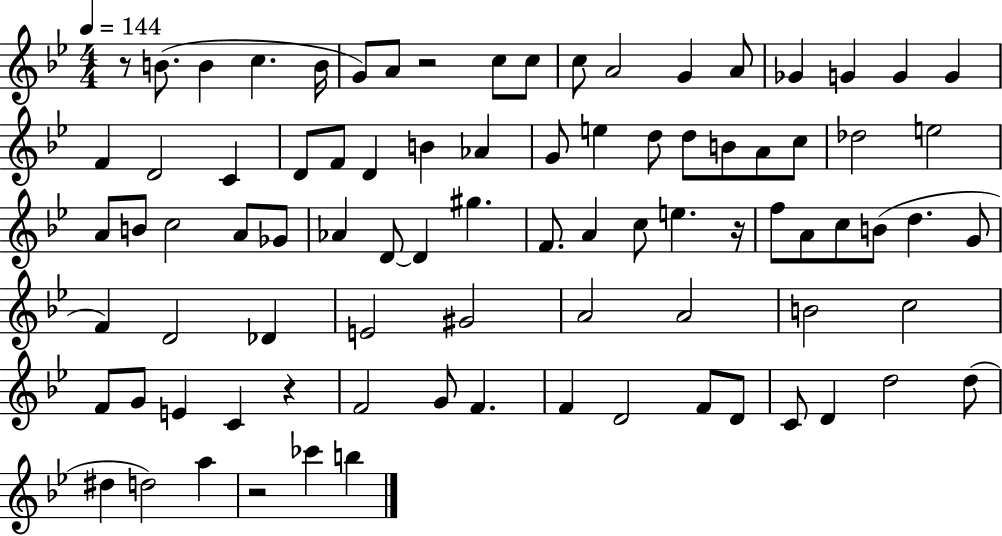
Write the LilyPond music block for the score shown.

{
  \clef treble
  \numericTimeSignature
  \time 4/4
  \key bes \major
  \tempo 4 = 144
  r8 b'8.( b'4 c''4. b'16 | g'8) a'8 r2 c''8 c''8 | c''8 a'2 g'4 a'8 | ges'4 g'4 g'4 g'4 | \break f'4 d'2 c'4 | d'8 f'8 d'4 b'4 aes'4 | g'8 e''4 d''8 d''8 b'8 a'8 c''8 | des''2 e''2 | \break a'8 b'8 c''2 a'8 ges'8 | aes'4 d'8~ d'4 gis''4. | f'8. a'4 c''8 e''4. r16 | f''8 a'8 c''8 b'8( d''4. g'8 | \break f'4) d'2 des'4 | e'2 gis'2 | a'2 a'2 | b'2 c''2 | \break f'8 g'8 e'4 c'4 r4 | f'2 g'8 f'4. | f'4 d'2 f'8 d'8 | c'8 d'4 d''2 d''8( | \break dis''4 d''2) a''4 | r2 ces'''4 b''4 | \bar "|."
}